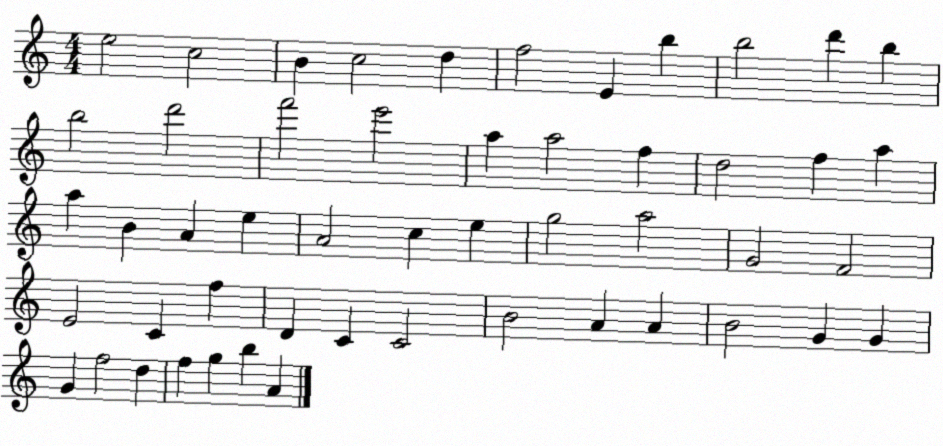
X:1
T:
M:4/4
L:1/8
K:C
e4 c4 | B2 c4 d2 | f4 E2 b2 | b4 d'2 b2 |
b4 d'4 | f'4 e'4 | a2 a4 f2 | d4 f2 a2 |
a2 B2 A2 e2 | A4 c2 e2 | g4 a4 | G4 F4 |
E4 C2 f2 | D2 C2 C4 | B4 A2 A2 | B4 G2 G2 |
G2 f4 d2 | f2 g2 b2 A2 |]